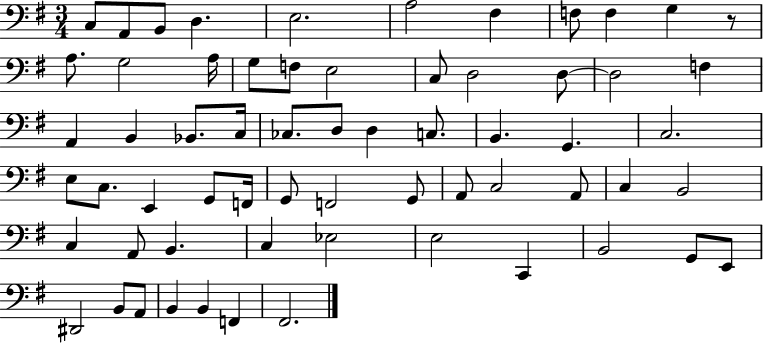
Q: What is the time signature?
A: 3/4